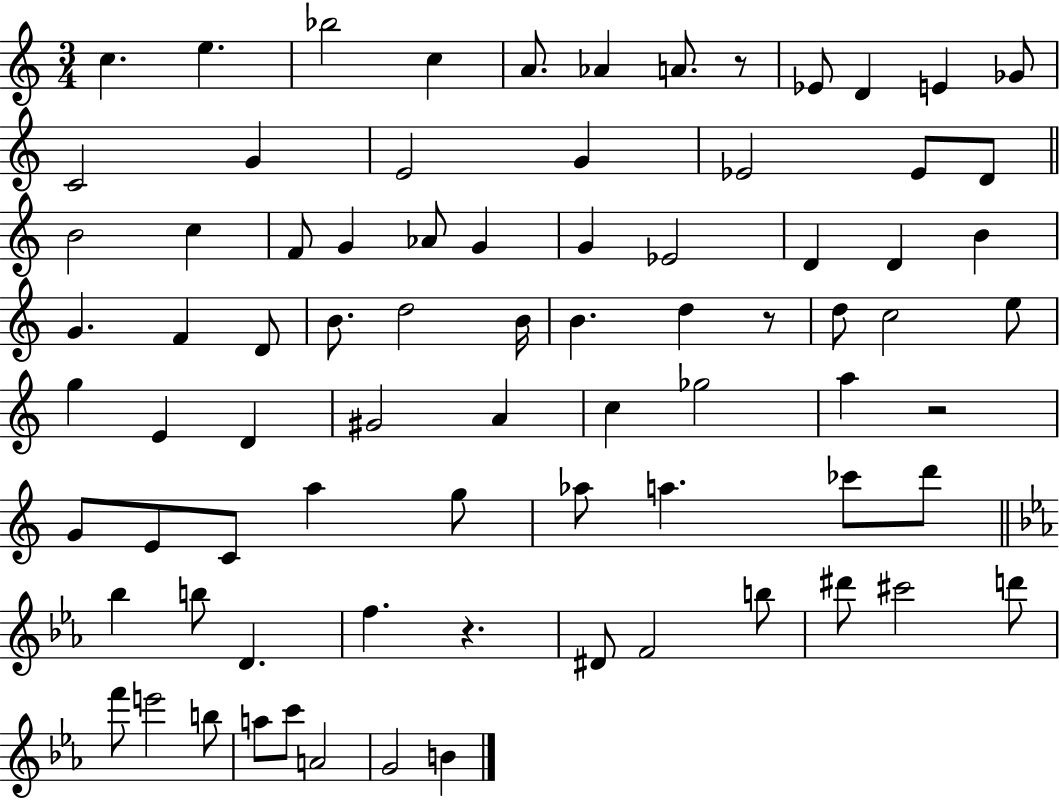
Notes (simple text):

C5/q. E5/q. Bb5/h C5/q A4/e. Ab4/q A4/e. R/e Eb4/e D4/q E4/q Gb4/e C4/h G4/q E4/h G4/q Eb4/h Eb4/e D4/e B4/h C5/q F4/e G4/q Ab4/e G4/q G4/q Eb4/h D4/q D4/q B4/q G4/q. F4/q D4/e B4/e. D5/h B4/s B4/q. D5/q R/e D5/e C5/h E5/e G5/q E4/q D4/q G#4/h A4/q C5/q Gb5/h A5/q R/h G4/e E4/e C4/e A5/q G5/e Ab5/e A5/q. Cb6/e D6/e Bb5/q B5/e D4/q. F5/q. R/q. D#4/e F4/h B5/e D#6/e C#6/h D6/e F6/e E6/h B5/e A5/e C6/e A4/h G4/h B4/q